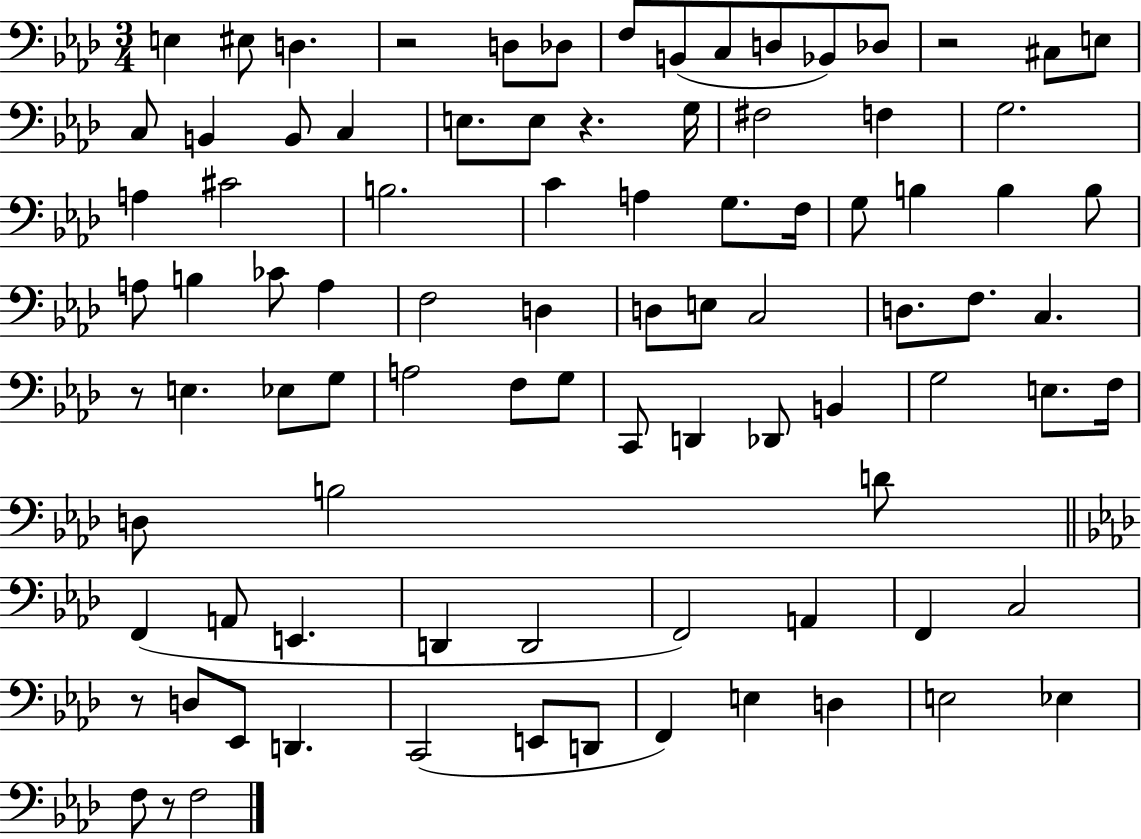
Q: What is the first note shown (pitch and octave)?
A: E3